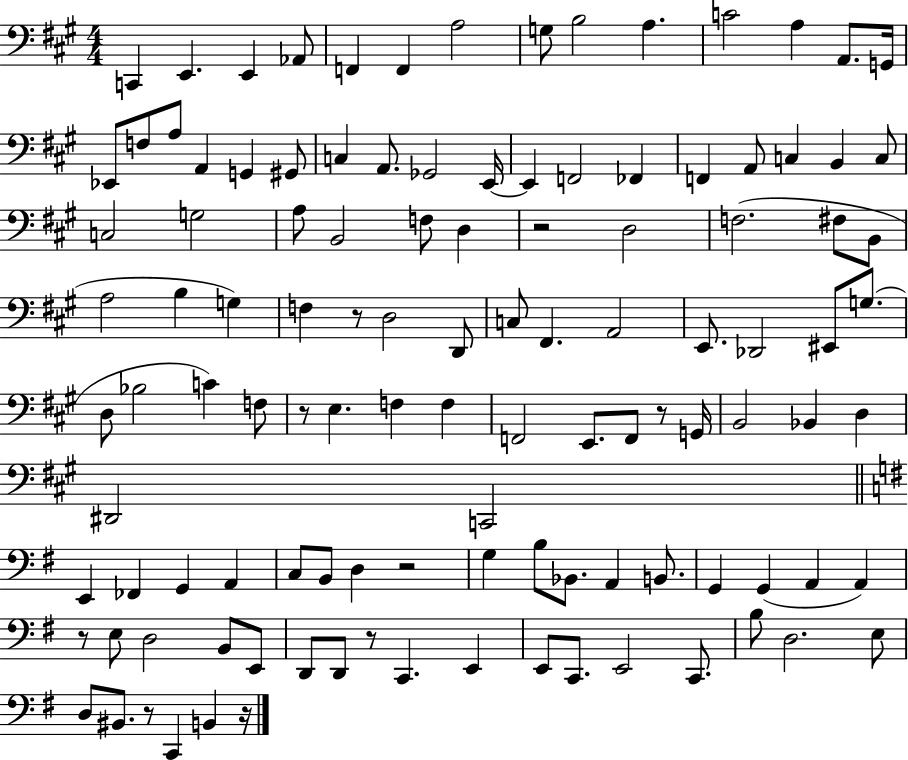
{
  \clef bass
  \numericTimeSignature
  \time 4/4
  \key a \major
  c,4 e,4. e,4 aes,8 | f,4 f,4 a2 | g8 b2 a4. | c'2 a4 a,8. g,16 | \break ees,8 f8 a8 a,4 g,4 gis,8 | c4 a,8. ges,2 e,16~ | e,4 f,2 fes,4 | f,4 a,8 c4 b,4 c8 | \break c2 g2 | a8 b,2 f8 d4 | r2 d2 | f2.( fis8 b,8 | \break a2 b4 g4) | f4 r8 d2 d,8 | c8 fis,4. a,2 | e,8. des,2 eis,8 g8.( | \break d8 bes2 c'4) f8 | r8 e4. f4 f4 | f,2 e,8. f,8 r8 g,16 | b,2 bes,4 d4 | \break dis,2 c,2 | \bar "||" \break \key e \minor e,4 fes,4 g,4 a,4 | c8 b,8 d4 r2 | g4 b8 bes,8. a,4 b,8. | g,4 g,4( a,4 a,4) | \break r8 e8 d2 b,8 e,8 | d,8 d,8 r8 c,4. e,4 | e,8 c,8. e,2 c,8. | b8 d2. e8 | \break d8 bis,8. r8 c,4 b,4 r16 | \bar "|."
}